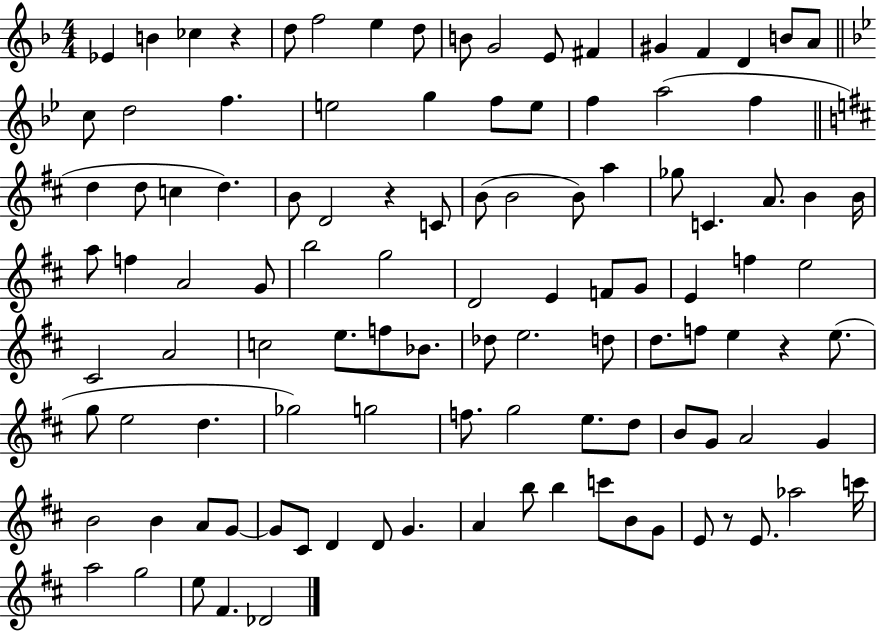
{
  \clef treble
  \numericTimeSignature
  \time 4/4
  \key f \major
  ees'4 b'4 ces''4 r4 | d''8 f''2 e''4 d''8 | b'8 g'2 e'8 fis'4 | gis'4 f'4 d'4 b'8 a'8 | \break \bar "||" \break \key g \minor c''8 d''2 f''4. | e''2 g''4 f''8 e''8 | f''4 a''2( f''4 | \bar "||" \break \key b \minor d''4 d''8 c''4 d''4.) | b'8 d'2 r4 c'8 | b'8( b'2 b'8) a''4 | ges''8 c'4. a'8. b'4 b'16 | \break a''8 f''4 a'2 g'8 | b''2 g''2 | d'2 e'4 f'8 g'8 | e'4 f''4 e''2 | \break cis'2 a'2 | c''2 e''8. f''8 bes'8. | des''8 e''2. d''8 | d''8. f''8 e''4 r4 e''8.( | \break g''8 e''2 d''4. | ges''2) g''2 | f''8. g''2 e''8. d''8 | b'8 g'8 a'2 g'4 | \break b'2 b'4 a'8 g'8~ | g'8 cis'8 d'4 d'8 g'4. | a'4 b''8 b''4 c'''8 b'8 g'8 | e'8 r8 e'8. aes''2 c'''16 | \break a''2 g''2 | e''8 fis'4. des'2 | \bar "|."
}